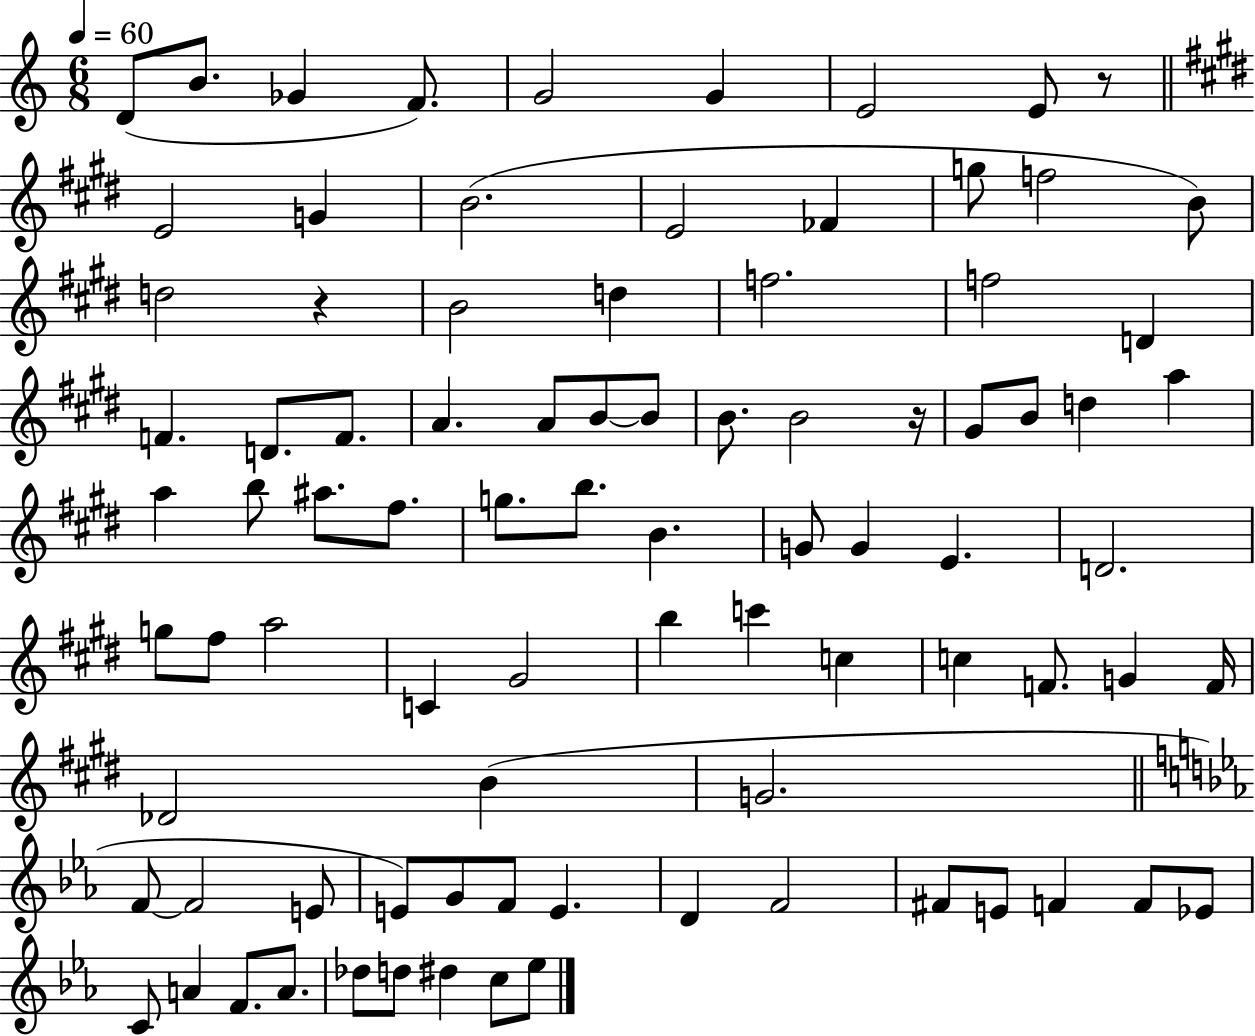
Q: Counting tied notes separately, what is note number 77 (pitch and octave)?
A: A4